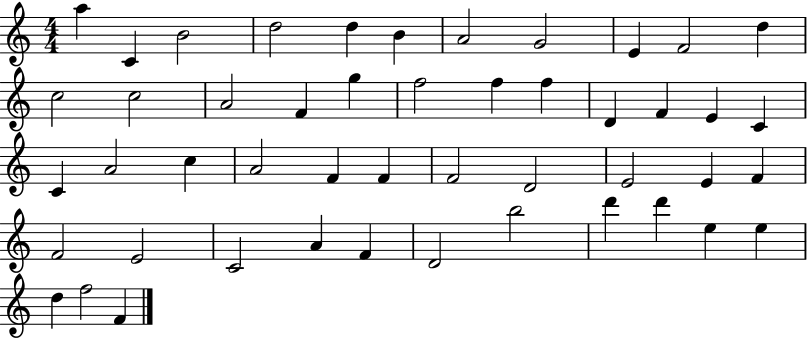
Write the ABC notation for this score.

X:1
T:
M:4/4
L:1/8
K:C
a2 C2 B4 | d4 d2 B2 | A4 G4 | E2 F4 d2 |
c4 c4 | A4 F2 g2 | f4 f2 f2 | D2 F2 E2 C2 |
C2 A4 c2 | A4 F2 F2 | F4 D4 | E4 E2 F2 |
F4 E4 | C4 A2 F2 | D4 b4 | d'2 d'2 e2 e2 |
d2 f4 F2 |]